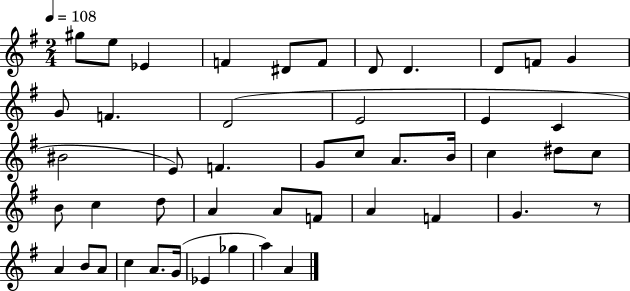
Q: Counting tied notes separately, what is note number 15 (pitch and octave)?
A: E4